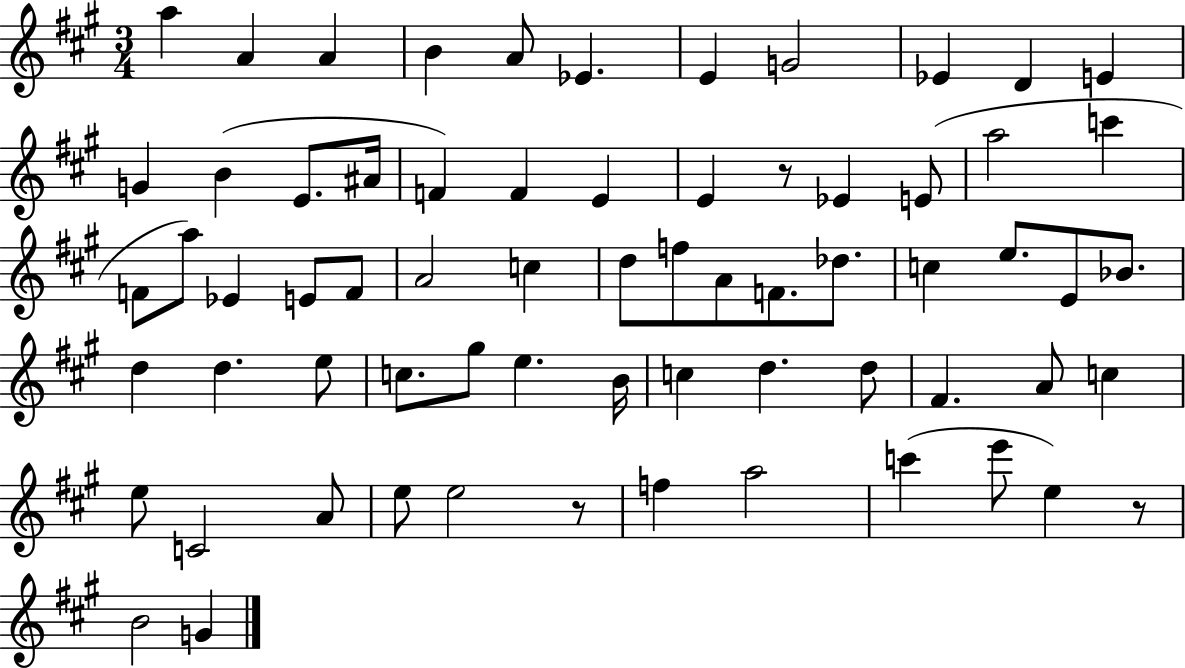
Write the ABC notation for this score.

X:1
T:
M:3/4
L:1/8
K:A
a2 A2 A2 | B2 A _E3 | E2 =G4 | _E2 D2 =E2 |
=G2 (B2 E3/2 ^A/2 | =F2) =F2 E2 | E2 z _E2 (=E | a4 =c'2 |
=F a) _E2 =E =F | A4 =c2 | d =f A =F3/2 _d3/2 | =c2 e3/2 E _B3/2 |
d2 d3 e | =c3/2 g e3 B/2 | =c2 d3 d | F3 A =c2 |
e =C4 A | e e4 z | =f2 a4 | (=c'2 e' e2) z |
B4 =G2 |]